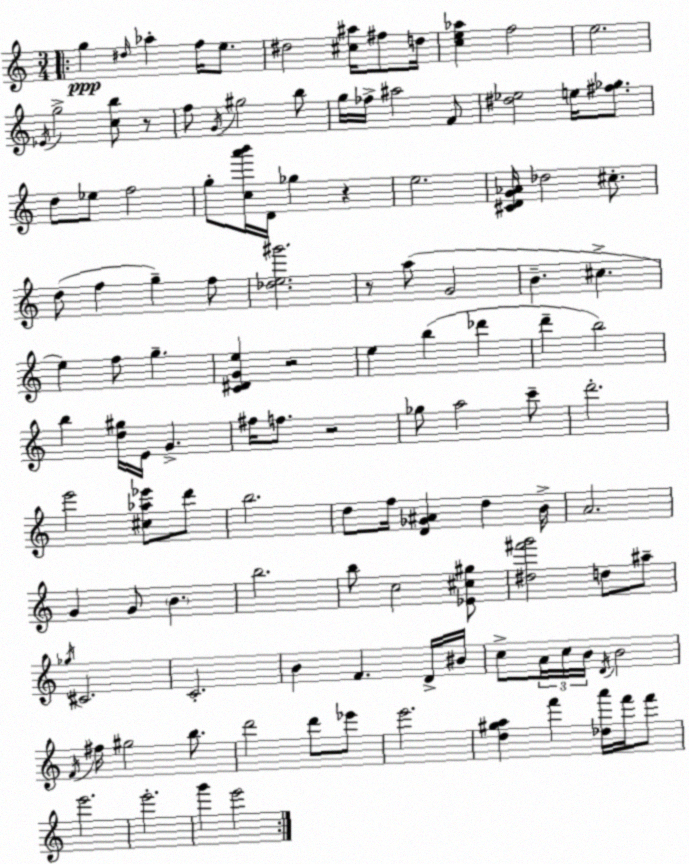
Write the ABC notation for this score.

X:1
T:
M:3/4
L:1/8
K:C
|: !ppp!g2 {^d/2} ._a2 f/2 e3/2 | ^d4 [^c^a]/2 ^f =d/2 | [ce_a]2 f4 | e6 |
{/_E/2} !accent!g4 [cb] z | f {/G/2} ^g4 b | g/2 !accent!_f/2 ^a4 =F | [^d_e]4 =e/2 [^f_g]3/2 |
d _e f4 | .g [ca'b']/2 D/2 _g2 z2 | e6 | [^CDG_A]/2 _d4 .^c3/2 |
(d f2 !tenuto!g2) f | [_de^g']6 | z (a G4 | !tenuto!B3 !accent!^c3 |
e2) f !tenuto!g3 | [C^DGe]2 z4 | e2 (b2 _d'2 | !tenuto!d'2 b4) |
b2 [d^g]/2 E/2 !accent!=G3 | ^f/2 =f3/2 z4 | _g a4 !tenuto!c' | .d'6 |
e'4 [^c_a_e'] d' | b6 | d f/2 [D_G^A]2 d2 !accent!B/2 | A6 |
G2 G B3 | b6 | b c4 [_E^c^g] | [^d^f'g']4 =d !tenuto!^a |
{/_g/2} ^C6 | .C6 | B2 F3 !accent!D/2 ^B/2 | !accent!c (3A/2 c/2 B/2 {/D/2} B4 |
{/F/2} ^f/2 ^g4 b3/2 | d'4 d' _e' | e'6 | [d^ga]2 f'2 [_da']/2 f'/2 f' |
e'6 | .e'6 | g'2 e'4 :|